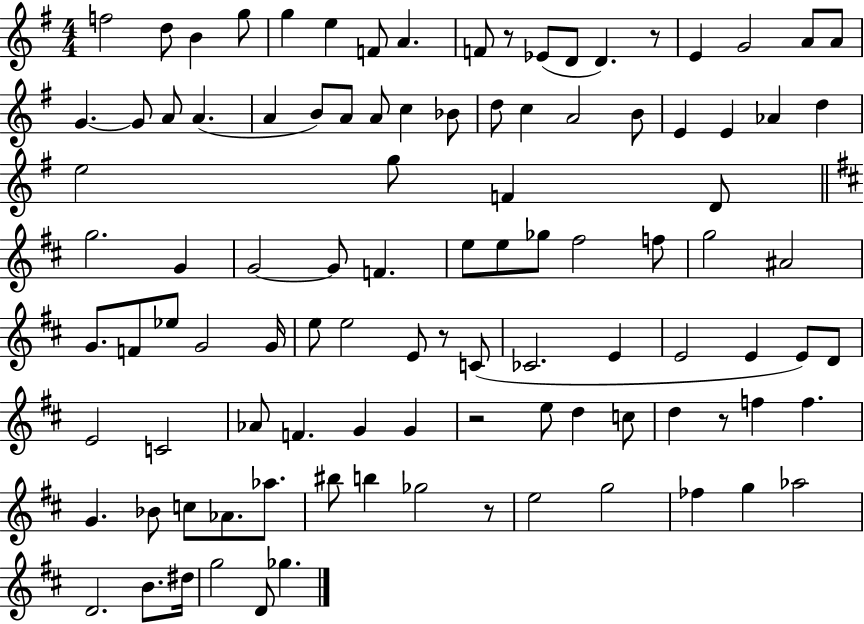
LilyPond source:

{
  \clef treble
  \numericTimeSignature
  \time 4/4
  \key g \major
  f''2 d''8 b'4 g''8 | g''4 e''4 f'8 a'4. | f'8 r8 ees'8( d'8 d'4.) r8 | e'4 g'2 a'8 a'8 | \break g'4.~ g'8 a'8 a'4.( | a'4 b'8) a'8 a'8 c''4 bes'8 | d''8 c''4 a'2 b'8 | e'4 e'4 aes'4 d''4 | \break e''2 g''8 f'4 d'8 | \bar "||" \break \key d \major g''2. g'4 | g'2~ g'8 f'4. | e''8 e''8 ges''8 fis''2 f''8 | g''2 ais'2 | \break g'8. f'8 ees''8 g'2 g'16 | e''8 e''2 e'8 r8 c'8( | ces'2. e'4 | e'2 e'4 e'8) d'8 | \break e'2 c'2 | aes'8 f'4. g'4 g'4 | r2 e''8 d''4 c''8 | d''4 r8 f''4 f''4. | \break g'4. bes'8 c''8 aes'8. aes''8. | bis''8 b''4 ges''2 r8 | e''2 g''2 | fes''4 g''4 aes''2 | \break d'2. b'8. dis''16 | g''2 d'8 ges''4. | \bar "|."
}